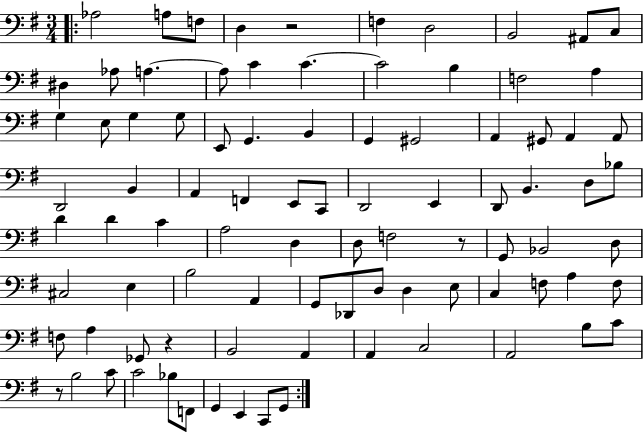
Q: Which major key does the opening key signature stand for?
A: G major